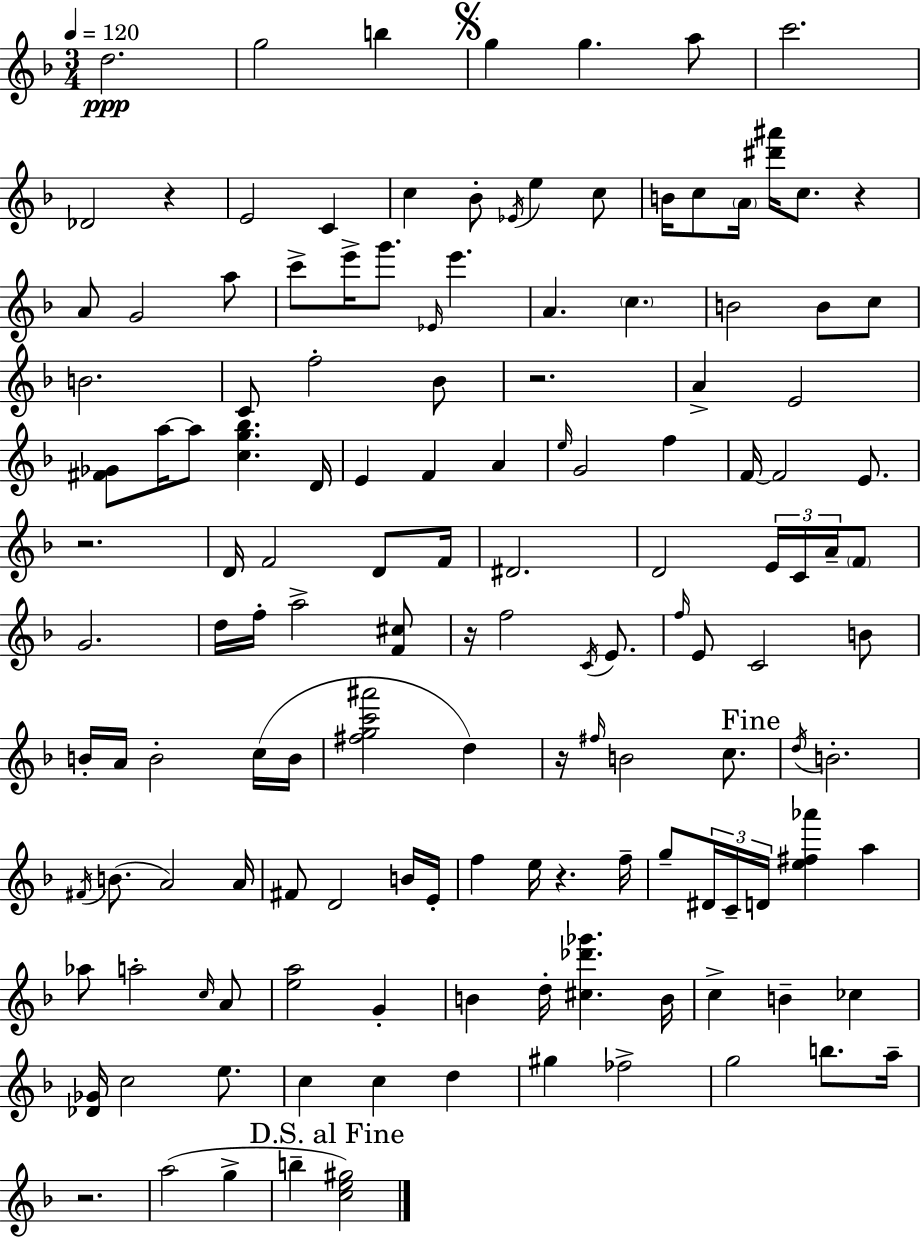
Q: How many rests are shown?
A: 8